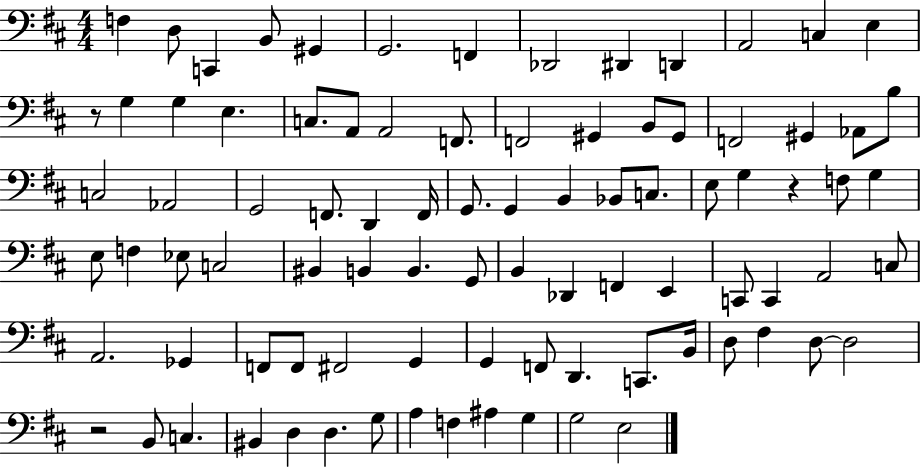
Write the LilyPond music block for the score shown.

{
  \clef bass
  \numericTimeSignature
  \time 4/4
  \key d \major
  f4 d8 c,4 b,8 gis,4 | g,2. f,4 | des,2 dis,4 d,4 | a,2 c4 e4 | \break r8 g4 g4 e4. | c8. a,8 a,2 f,8. | f,2 gis,4 b,8 gis,8 | f,2 gis,4 aes,8 b8 | \break c2 aes,2 | g,2 f,8. d,4 f,16 | g,8. g,4 b,4 bes,8 c8. | e8 g4 r4 f8 g4 | \break e8 f4 ees8 c2 | bis,4 b,4 b,4. g,8 | b,4 des,4 f,4 e,4 | c,8 c,4 a,2 c8 | \break a,2. ges,4 | f,8 f,8 fis,2 g,4 | g,4 f,8 d,4. c,8. b,16 | d8 fis4 d8~ d2 | \break r2 b,8 c4. | bis,4 d4 d4. g8 | a4 f4 ais4 g4 | g2 e2 | \break \bar "|."
}